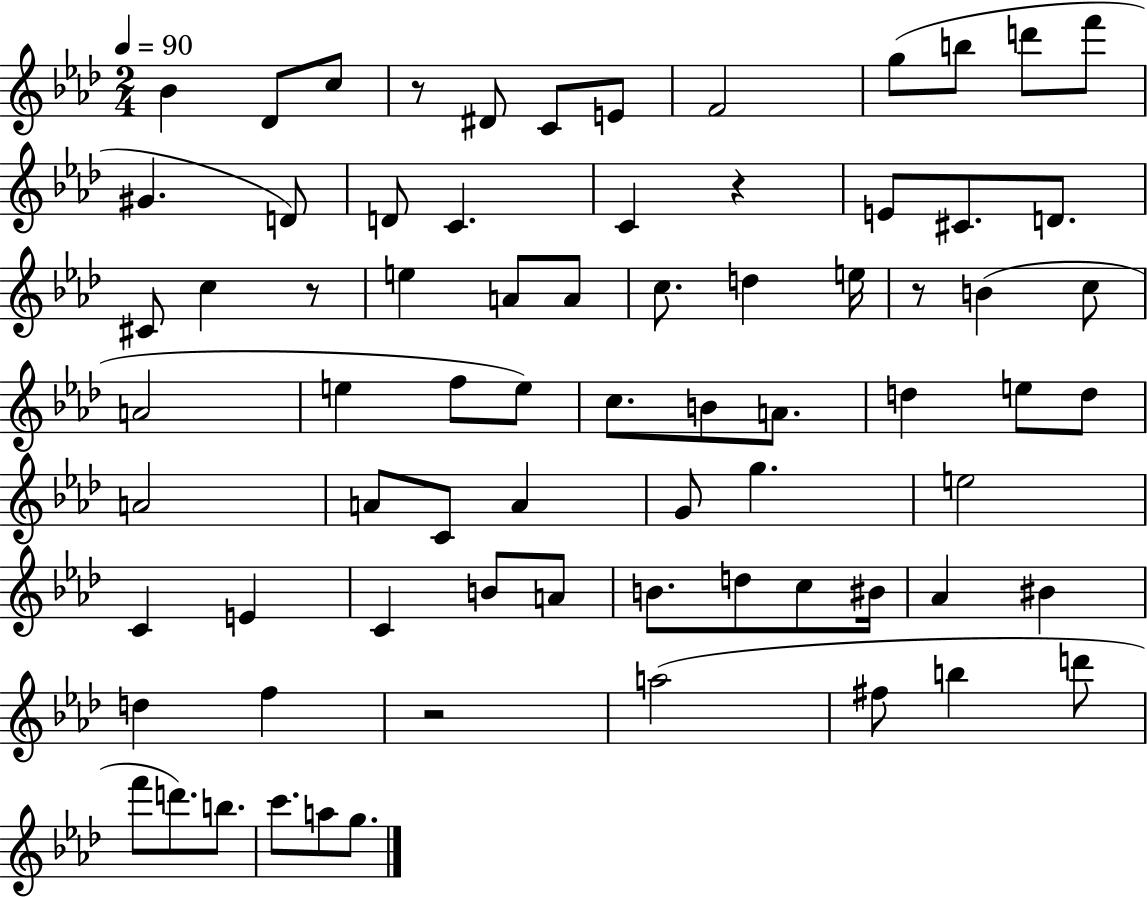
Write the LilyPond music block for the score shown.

{
  \clef treble
  \numericTimeSignature
  \time 2/4
  \key aes \major
  \tempo 4 = 90
  bes'4 des'8 c''8 | r8 dis'8 c'8 e'8 | f'2 | g''8( b''8 d'''8 f'''8 | \break gis'4. d'8) | d'8 c'4. | c'4 r4 | e'8 cis'8. d'8. | \break cis'8 c''4 r8 | e''4 a'8 a'8 | c''8. d''4 e''16 | r8 b'4( c''8 | \break a'2 | e''4 f''8 e''8) | c''8. b'8 a'8. | d''4 e''8 d''8 | \break a'2 | a'8 c'8 a'4 | g'8 g''4. | e''2 | \break c'4 e'4 | c'4 b'8 a'8 | b'8. d''8 c''8 bis'16 | aes'4 bis'4 | \break d''4 f''4 | r2 | a''2( | fis''8 b''4 d'''8 | \break f'''8 d'''8.) b''8. | c'''8. a''8 g''8. | \bar "|."
}